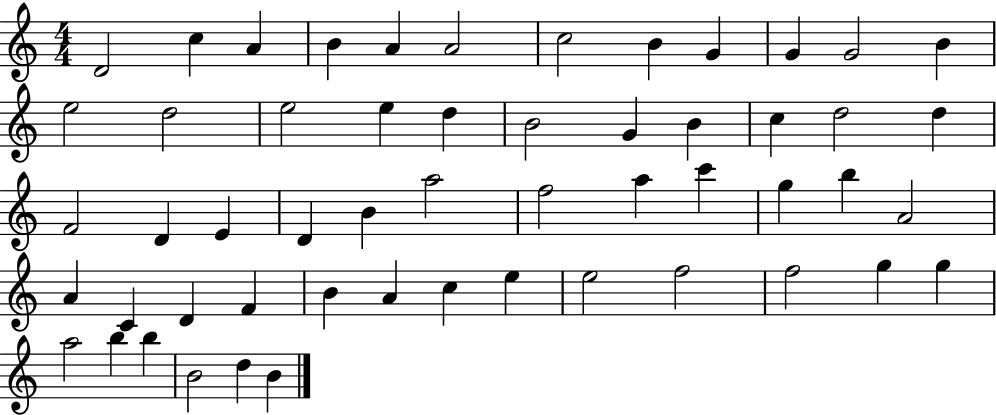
{
  \clef treble
  \numericTimeSignature
  \time 4/4
  \key c \major
  d'2 c''4 a'4 | b'4 a'4 a'2 | c''2 b'4 g'4 | g'4 g'2 b'4 | \break e''2 d''2 | e''2 e''4 d''4 | b'2 g'4 b'4 | c''4 d''2 d''4 | \break f'2 d'4 e'4 | d'4 b'4 a''2 | f''2 a''4 c'''4 | g''4 b''4 a'2 | \break a'4 c'4 d'4 f'4 | b'4 a'4 c''4 e''4 | e''2 f''2 | f''2 g''4 g''4 | \break a''2 b''4 b''4 | b'2 d''4 b'4 | \bar "|."
}